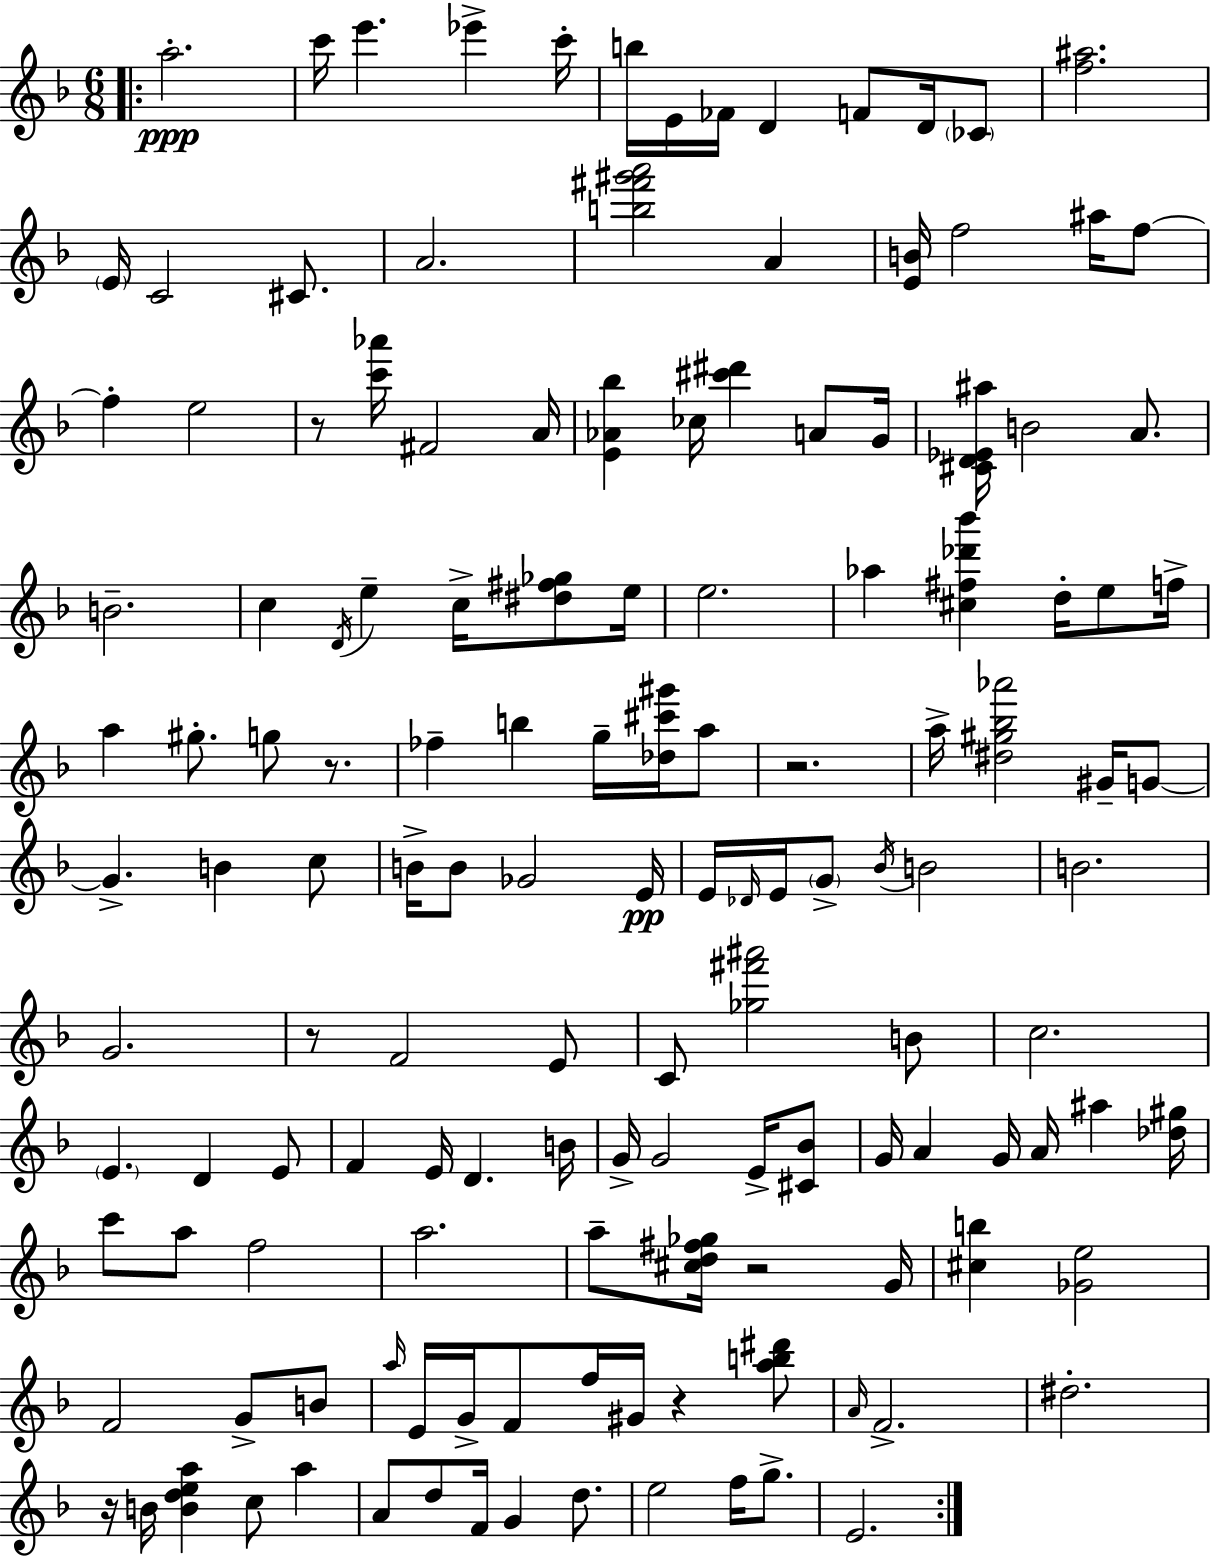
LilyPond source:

{
  \clef treble
  \numericTimeSignature
  \time 6/8
  \key f \major
  \repeat volta 2 { \bar ".|:" a''2.-.\ppp | c'''16 e'''4. ees'''4-> c'''16-. | b''16 e'16 fes'16 d'4 f'8 d'16 \parenthesize ces'8 | <f'' ais''>2. | \break \parenthesize e'16 c'2 cis'8. | a'2. | <b'' fis''' gis''' a'''>2 a'4 | <e' b'>16 f''2 ais''16 f''8~ | \break f''4-. e''2 | r8 <c''' aes'''>16 fis'2 a'16 | <e' aes' bes''>4 ces''16 <cis''' dis'''>4 a'8 g'16 | <cis' d' ees' ais''>16 b'2 a'8. | \break b'2.-- | c''4 \acciaccatura { d'16 } e''4-- c''16-> <dis'' fis'' ges''>8 e''16 | e''2. | aes''4 <cis'' fis'' des''' bes'''>4 d''16-. e''8 f''16-> | \break a''4 gis''8.-. g''8 r8. | fes''4-- b''4 g''16-- <des'' cis''' gis'''>16 a''8 | r2. | a''16-> <dis'' gis'' bes'' aes'''>2 gis'16-- g'8~ | \break g'4.-> b'4 c''8 | b'16-> b'8 ges'2 e'16\pp | e'16 \grace { des'16 } e'16 \parenthesize g'8-> \acciaccatura { bes'16 } b'2 | b'2. | \break g'2. | r8 f'2 e'8 | c'8 <ges'' fis''' ais'''>2 b'8 | c''2. | \break \parenthesize e'4. d'4 e'8 | f'4 e'16 d'4. b'16 | g'16-> g'2 e'16-> <cis' bes'>8 | g'16 a'4 g'16 a'16 ais''4 <des'' gis''>16 | \break c'''8 a''8 f''2 | a''2. | a''8-- <cis'' d'' fis'' ges''>16 r2 g'16 | <cis'' b''>4 <ges' e''>2 | \break f'2 g'8-> b'8 | \grace { a''16 } e'16 g'16-> f'8 f''16 gis'16 r4 <a'' b'' dis'''>8 | \grace { a'16 } f'2.-> | dis''2.-. | \break r16 b'16 <b' d'' e'' a''>4 c''8 a''4 | a'8 d''8 f'16 g'4 d''8. | e''2 f''16 g''8.-> | e'2. | \break }
}